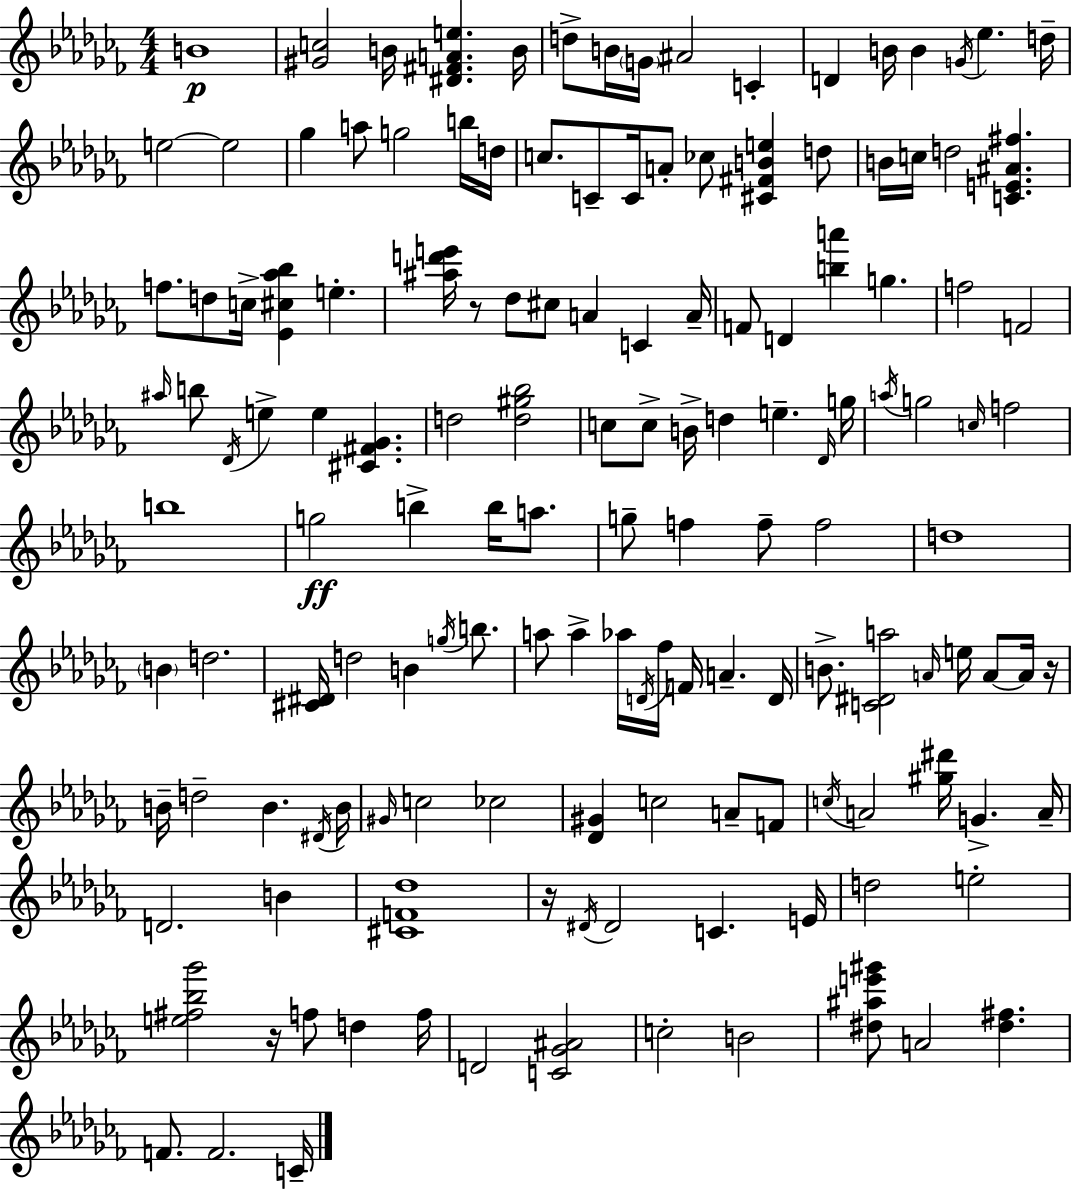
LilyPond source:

{
  \clef treble
  \numericTimeSignature
  \time 4/4
  \key aes \minor
  b'1\p | <gis' c''>2 b'16 <dis' fis' a' e''>4. b'16 | d''8-> b'16 \parenthesize g'16 ais'2 c'4-. | d'4 b'16 b'4 \acciaccatura { g'16 } ees''4. d''16-- | \break e''2~ e''2 | ges''4 a''8 g''2 b''16 d''16 | c''8. c'8-- c'16 a'8-. ces''8 <cis' fis' b' e''>4 d''8 | b'16 c''16 d''2 <c' e' ais' fis''>4. | \break f''8. d''8 c''16-> <ees' cis'' aes'' bes''>4 e''4.-. | <ais'' d''' e'''>16 r8 des''8 cis''8 a'4 c'4 a'16-- | f'8 d'4 <b'' a'''>4 g''4. | f''2 f'2 | \break \grace { ais''16 } b''8 \acciaccatura { des'16 } e''4-> e''4 <cis' fis' ges'>4. | d''2 <d'' gis'' bes''>2 | c''8 c''8-> b'16-> d''4 e''4.-- \grace { des'16 } g''16 | \acciaccatura { a''16 } g''2 \grace { c''16 } f''2 | \break b''1 | g''2\ff b''4-> b''16 a''8. | g''8-- f''4 f''8-- f''2 | d''1 | \break \parenthesize b'4 d''2. | <cis' dis'>16 d''2 b'4 \acciaccatura { g''16 } b''8. | a''8 a''4-> aes''16 \acciaccatura { d'16 } fes''16 f'16 a'4.-- d'16 | b'8.-> <c' dis' a''>2 \grace { a'16 } e''16 a'8~ a'16 r16 | \break b'16-- d''2-- b'4. \acciaccatura { dis'16 } b'16 | \grace { gis'16 } c''2 ces''2 | <des' gis'>4 c''2 a'8-- f'8 | \acciaccatura { c''16 } a'2 <gis'' dis'''>16 g'4.-> a'16-- | \break d'2. b'4 | <cis' f' des''>1 | r16 \acciaccatura { dis'16 } dis'2 c'4. e'16 | d''2 e''2-. | \break <e'' fis'' bes'' ges'''>2 r16 f''8 d''4 f''16 | d'2 <c' ges' ais'>2 | c''2-. b'2 | <dis'' ais'' e''' gis'''>8 a'2 <dis'' fis''>4. | \break f'8. f'2. c'16-- | \bar "|."
}